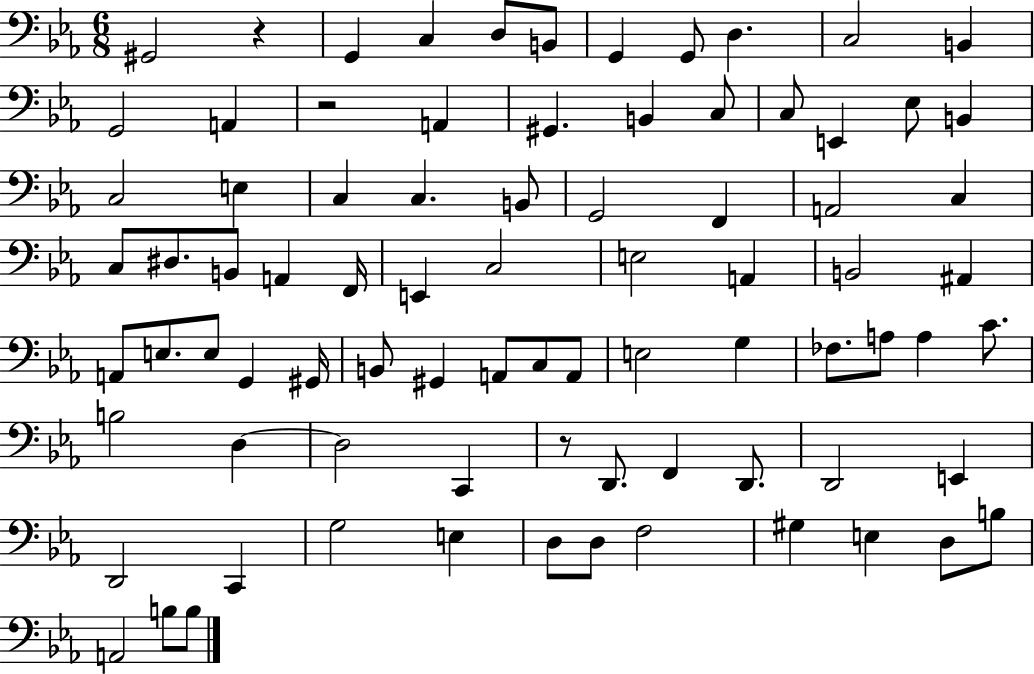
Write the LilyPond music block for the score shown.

{
  \clef bass
  \numericTimeSignature
  \time 6/8
  \key ees \major
  gis,2 r4 | g,4 c4 d8 b,8 | g,4 g,8 d4. | c2 b,4 | \break g,2 a,4 | r2 a,4 | gis,4. b,4 c8 | c8 e,4 ees8 b,4 | \break c2 e4 | c4 c4. b,8 | g,2 f,4 | a,2 c4 | \break c8 dis8. b,8 a,4 f,16 | e,4 c2 | e2 a,4 | b,2 ais,4 | \break a,8 e8. e8 g,4 gis,16 | b,8 gis,4 a,8 c8 a,8 | e2 g4 | fes8. a8 a4 c'8. | \break b2 d4~ | d2 c,4 | r8 d,8. f,4 d,8. | d,2 e,4 | \break d,2 c,4 | g2 e4 | d8 d8 f2 | gis4 e4 d8 b8 | \break a,2 b8 b8 | \bar "|."
}